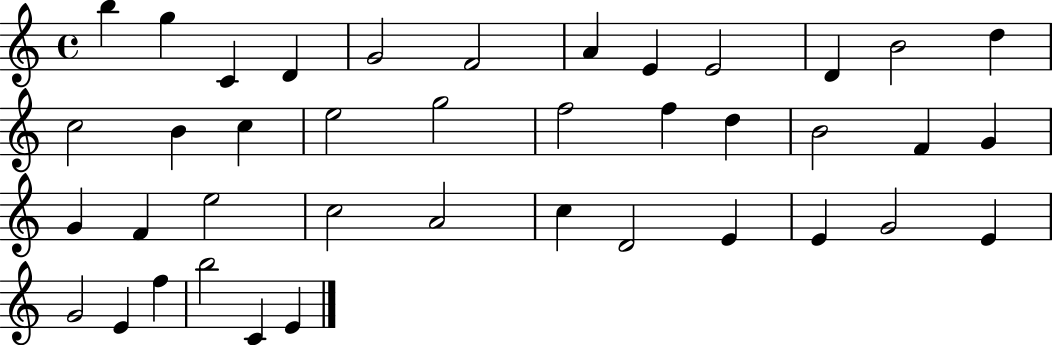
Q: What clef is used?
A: treble